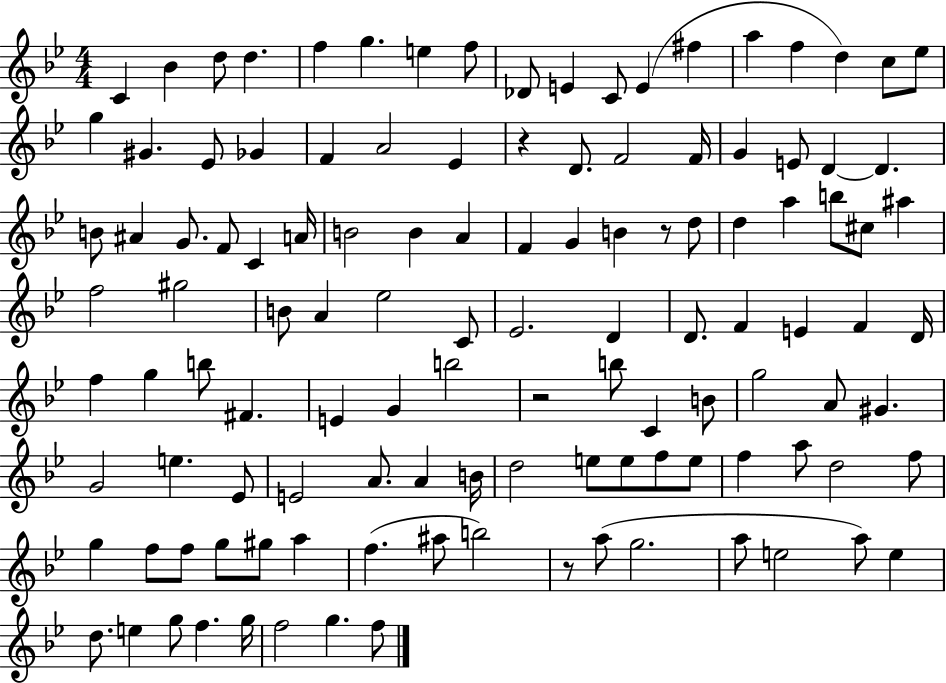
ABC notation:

X:1
T:
M:4/4
L:1/8
K:Bb
C2 B2 d d3 | f2 g3 =e2 f | _D =E2 C (=E2 ^f2 | a2 f2 d2) c e |
g2 ^G3 E _G2 | F2 A4 E2 | z2 D3/2 F4 F/2 | G2 =E D2- D3 |
=B ^A2 G3/2 F C2 =A/2 | =B4 =B2 A2 | F2 G2 =B2 z d | d2 a2 =b ^c ^a2 |
f4 ^g4 | =B A2 e4 C | E6 D2 | D3/2 F2 =E2 F2 D/2 |
f2 g2 =b ^F3 | =E2 G2 =b4 | z4 =b C2 =B | g4 A ^G3 |
G4 =e3 _E | =E4 A3/2 A2 =B/2 | d4 =e =e f =e | f2 a d4 f |
g2 f f g ^g a2 | (f3 ^a =b4) | z (a g6 | a =e4 a) =e2 |
d3/2 =e2 g f3 g/2 | f4 g3 f |]